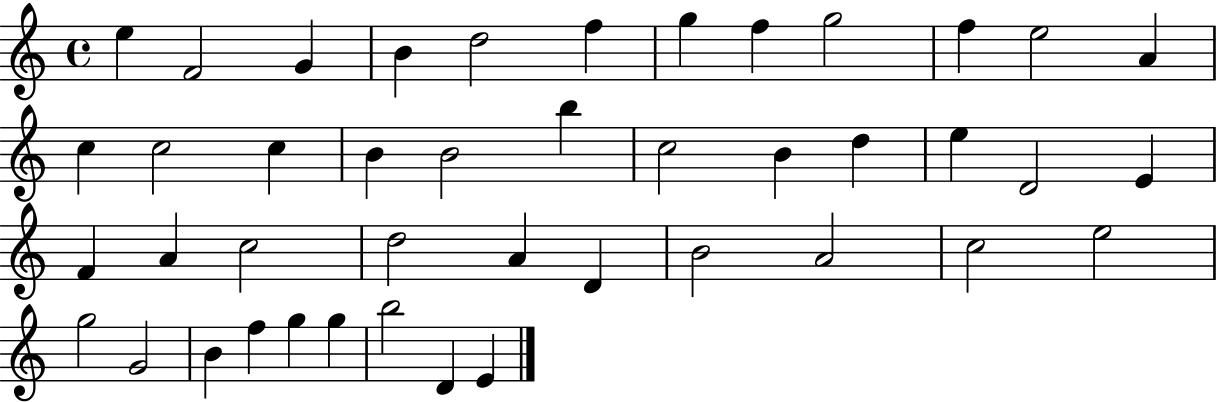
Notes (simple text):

E5/q F4/h G4/q B4/q D5/h F5/q G5/q F5/q G5/h F5/q E5/h A4/q C5/q C5/h C5/q B4/q B4/h B5/q C5/h B4/q D5/q E5/q D4/h E4/q F4/q A4/q C5/h D5/h A4/q D4/q B4/h A4/h C5/h E5/h G5/h G4/h B4/q F5/q G5/q G5/q B5/h D4/q E4/q